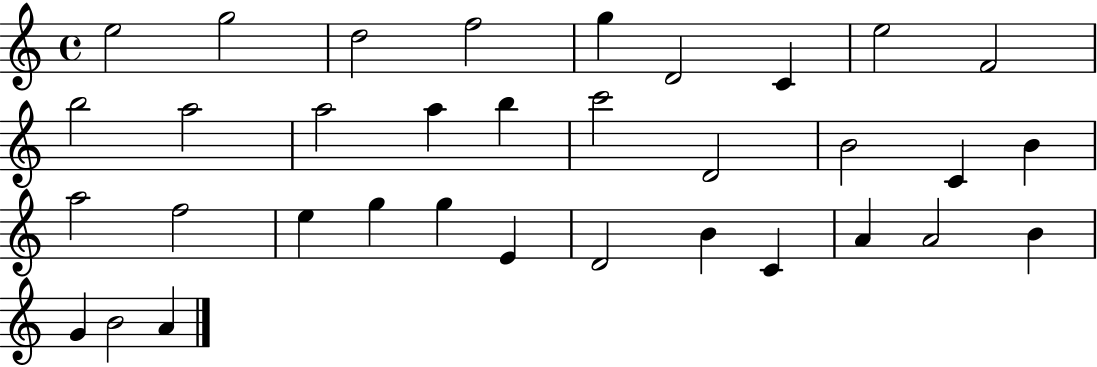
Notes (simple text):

E5/h G5/h D5/h F5/h G5/q D4/h C4/q E5/h F4/h B5/h A5/h A5/h A5/q B5/q C6/h D4/h B4/h C4/q B4/q A5/h F5/h E5/q G5/q G5/q E4/q D4/h B4/q C4/q A4/q A4/h B4/q G4/q B4/h A4/q